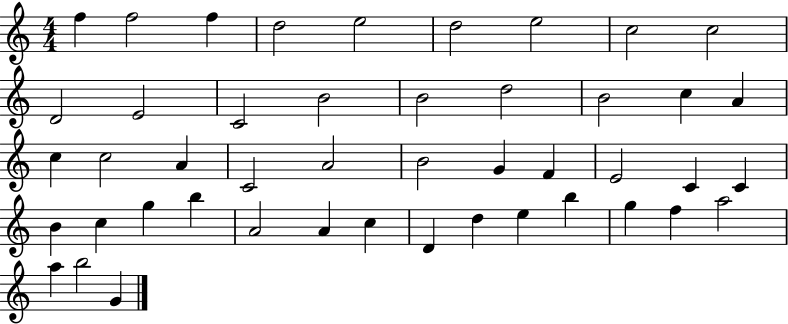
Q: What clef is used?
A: treble